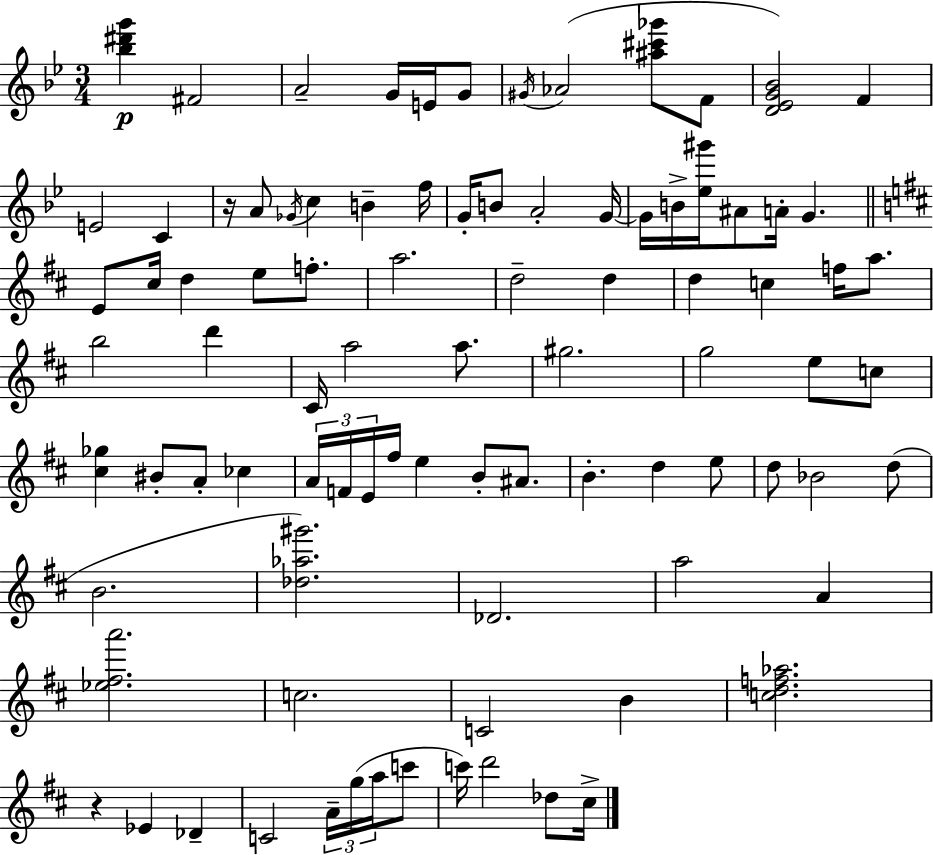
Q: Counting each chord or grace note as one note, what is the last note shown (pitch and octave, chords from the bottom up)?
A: C#5